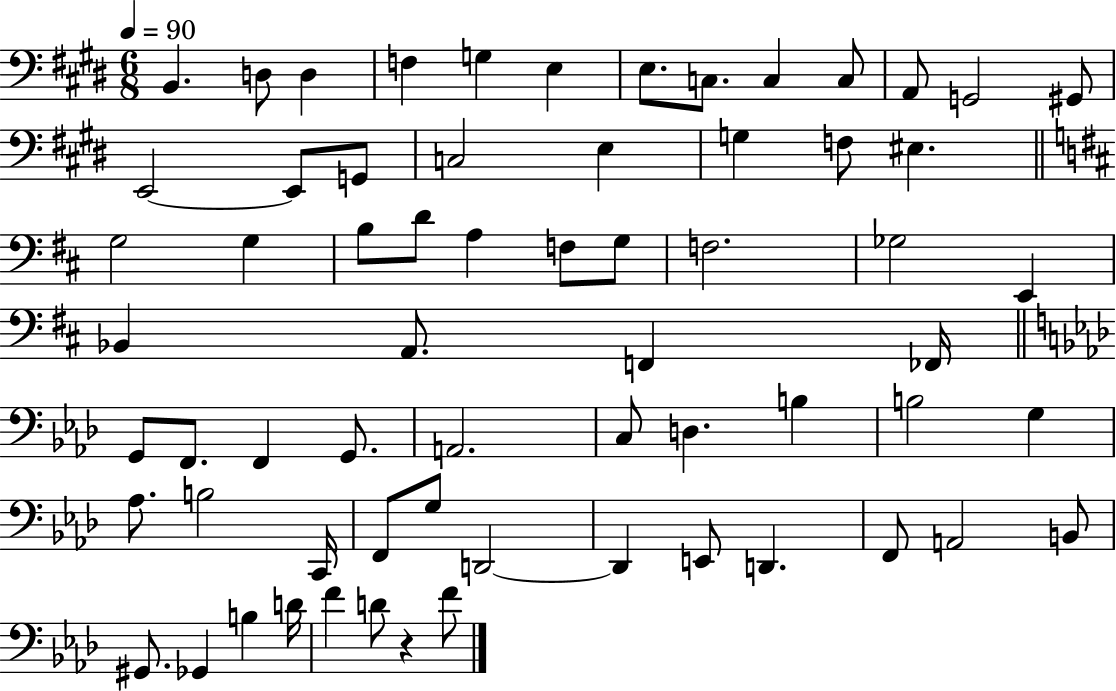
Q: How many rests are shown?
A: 1